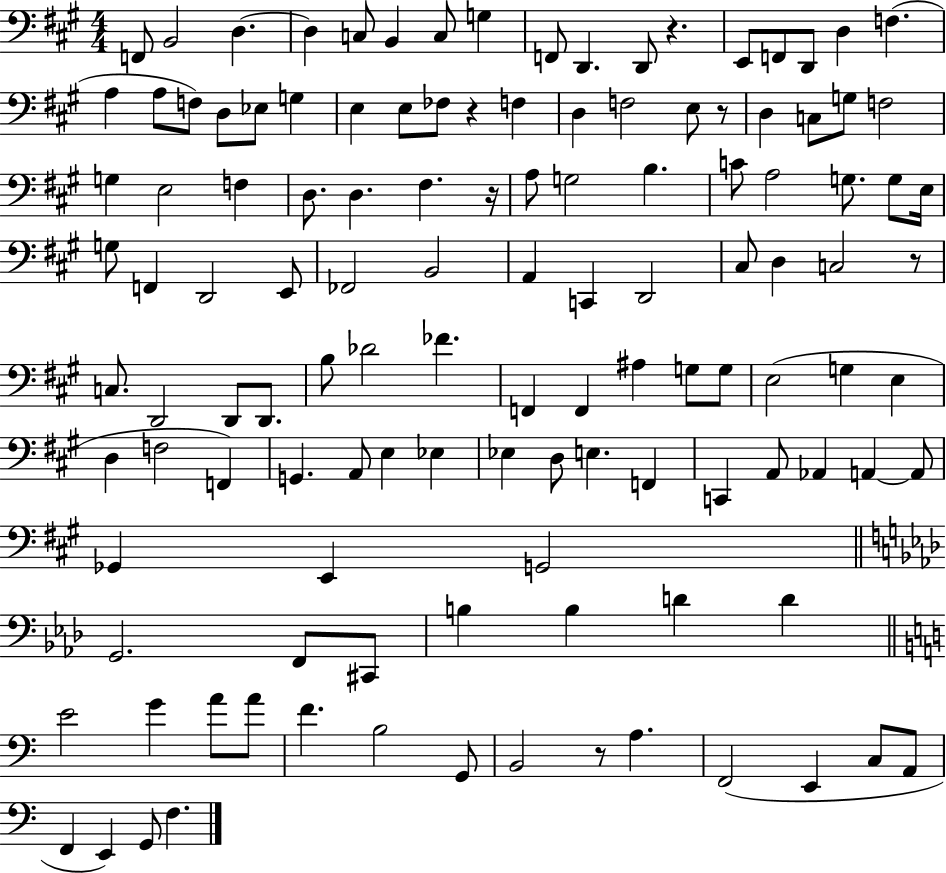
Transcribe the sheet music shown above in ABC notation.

X:1
T:
M:4/4
L:1/8
K:A clef=bass
=F,, B,,4 D,3- | D,2 =C, B,,2 =C, =G,2 | =F,, D,,3 D,, z3 | E,, =F,, D,, D,2 (=F,3 |
A,2 A, =F,) D, _E, =G,2 | E,2 E, _F, z2 =F,2 | D,2 =F,4 E, z | D,2 =C, =G, =F,4 |
=G,2 E,4 =F,2 | D,3/2 D,3 F,3 z/2 | A, =G,4 B,3 | =C A,4 =G,3/2 =G, E,/2 |
=G, =F,,2 D,,4 E,, | _F,,4 B,,4 | A,,2 =C,,2 D,,4 | C, D,2 =C,4 z |
=C,3/2 D,,4 D,, D,,3/2 | B, _D4 _F3 | =F,,2 =F,,2 ^A,2 =G, =G, | (E,4 =G,2 E,2 |
D,2 =F,4 =F,,2) | =G,,3 A,, E,2 _E,2 | _E,2 D, =E,3 =F,,2 | =C,,2 A,, _A,,2 =A,,2- =A,, |
_G,,2 E,,2 =G,,4 ||
K:Ab clef=bass
G,,6 F,, ^C,, | =B,2 =B,2 =D2 =D2 ||
K:C clef=bass
E4 G2 A A | F3 B,4 G,, | B,,4 z A,3 | (F,,4 E,,2 C, A,, |
F,,2 E,,2) G,, F,3 |]